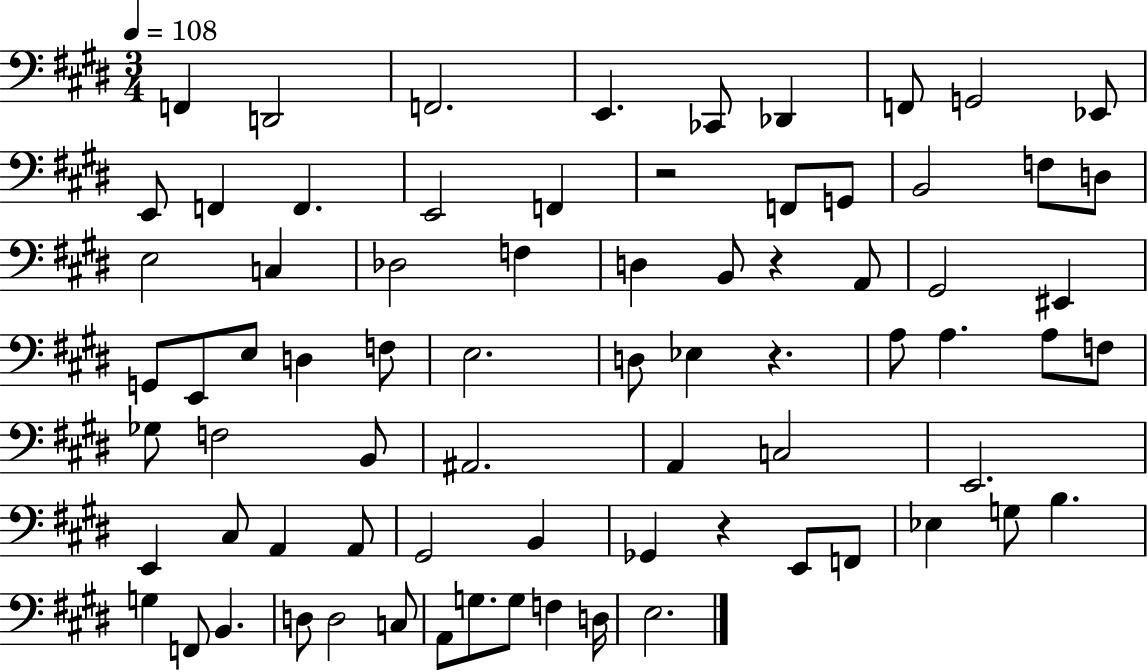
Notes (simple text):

F2/q D2/h F2/h. E2/q. Cb2/e Db2/q F2/e G2/h Eb2/e E2/e F2/q F2/q. E2/h F2/q R/h F2/e G2/e B2/h F3/e D3/e E3/h C3/q Db3/h F3/q D3/q B2/e R/q A2/e G#2/h E#2/q G2/e E2/e E3/e D3/q F3/e E3/h. D3/e Eb3/q R/q. A3/e A3/q. A3/e F3/e Gb3/e F3/h B2/e A#2/h. A2/q C3/h E2/h. E2/q C#3/e A2/q A2/e G#2/h B2/q Gb2/q R/q E2/e F2/e Eb3/q G3/e B3/q. G3/q F2/e B2/q. D3/e D3/h C3/e A2/e G3/e. G3/e F3/q D3/s E3/h.